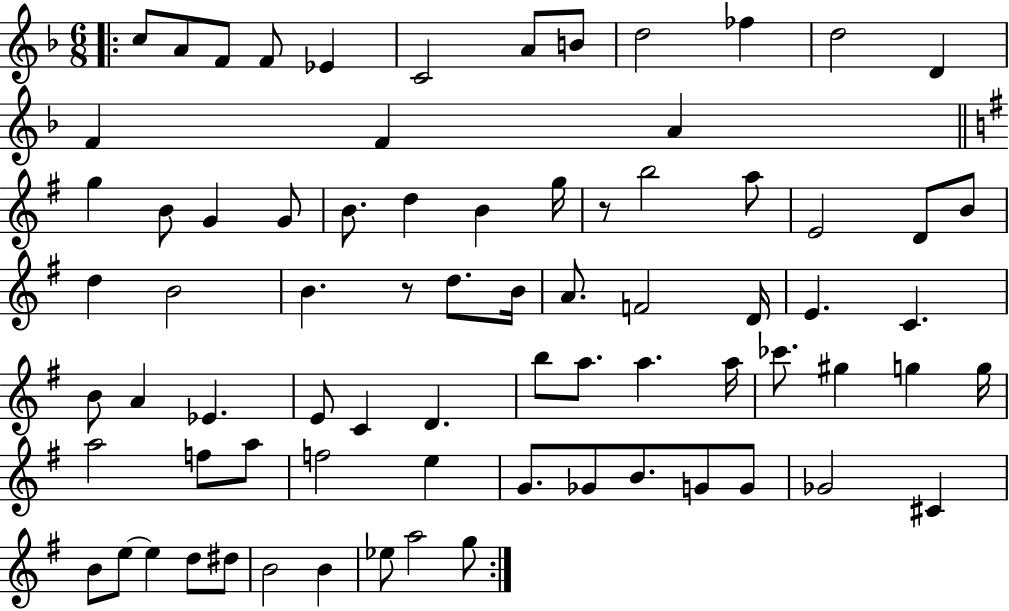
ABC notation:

X:1
T:
M:6/8
L:1/8
K:F
|: c A F F _E2 | C4 A =B | d4 _f2 | d4 D2 |
F2 F2 A2 ||
K:Em
g2 B G2 G | B3/2 d2 B2 g/2 | z b4 a | E4 D B |
d2 B4 | B3 z d3/2 B/2 | A3/2 =F4 D/2 | E3 C3 |
B A2 _E3 | E C2 D3 | b a3/2 a3 a/2 | _c'3/2 ^g2 =g2 =g/2 |
a4 =f a | =f4 e2 | G3/2 _G B3/2 =G =G | _G4 ^C2 |
B e- e2 d ^d | B4 B2 | _e a4 g :|